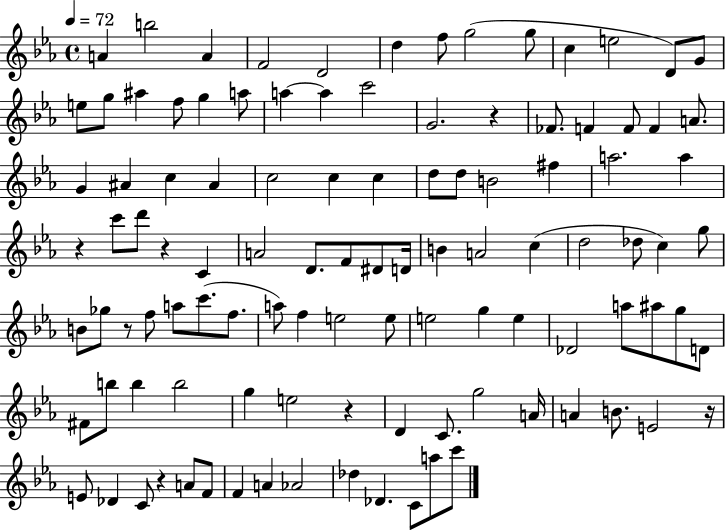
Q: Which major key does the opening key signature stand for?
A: Eb major